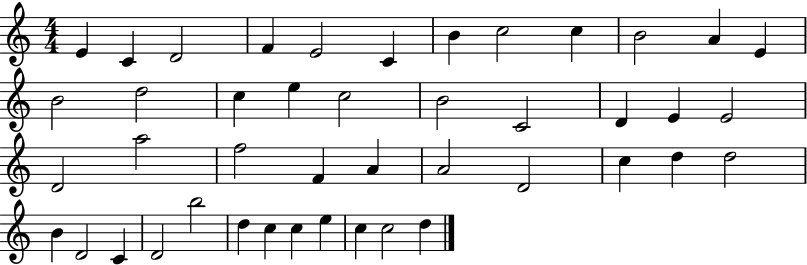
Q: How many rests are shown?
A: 0